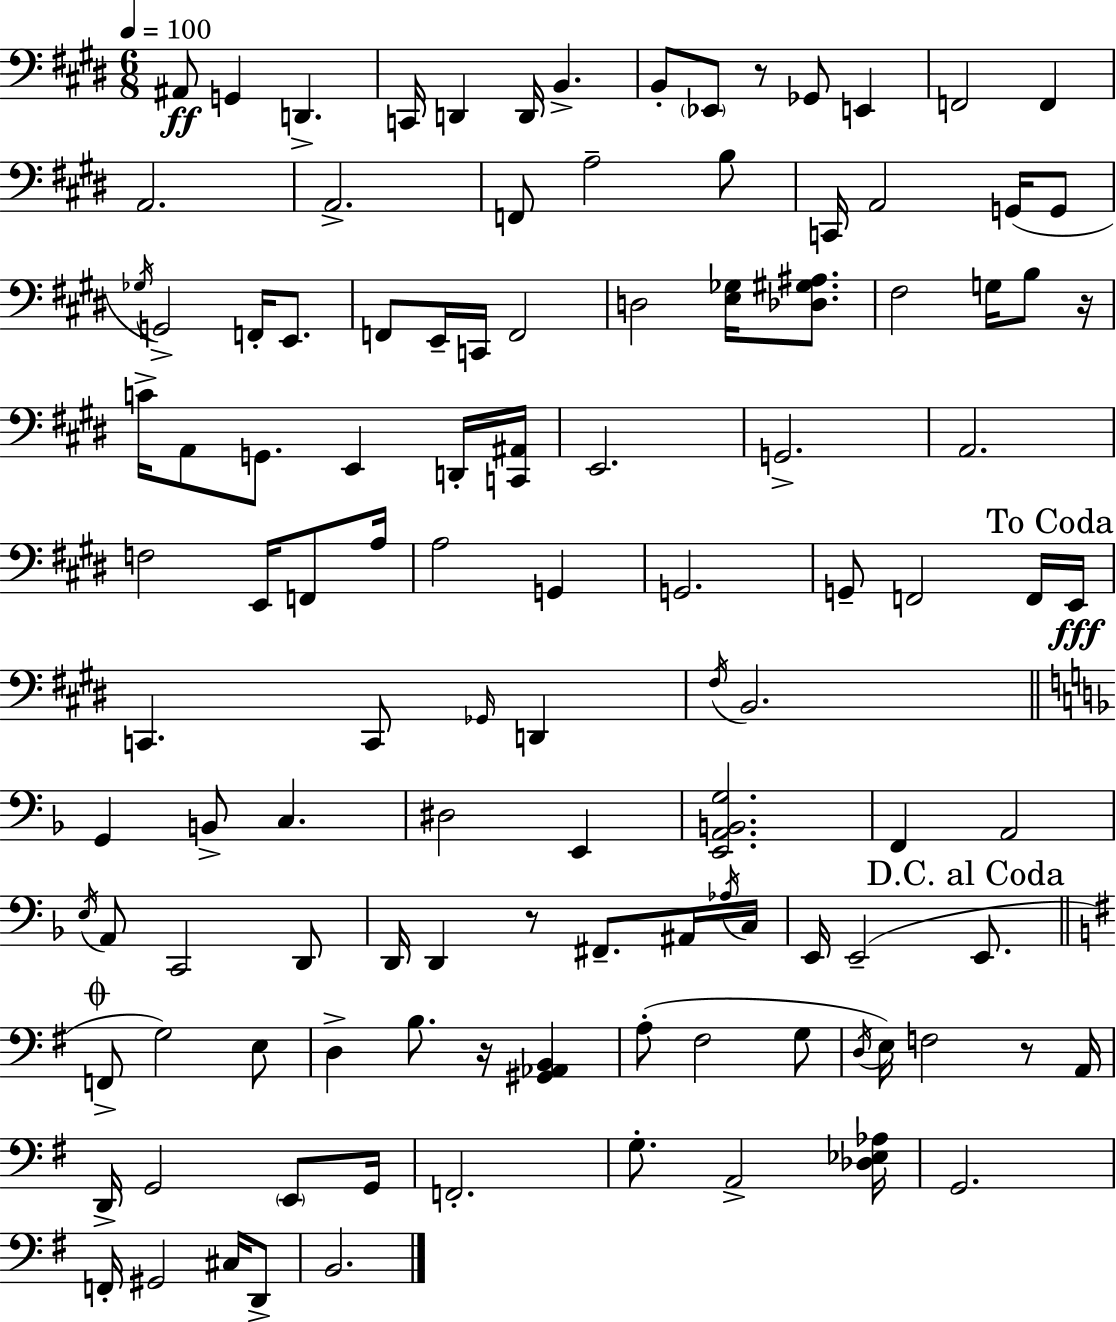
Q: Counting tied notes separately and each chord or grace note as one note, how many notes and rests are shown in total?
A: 115